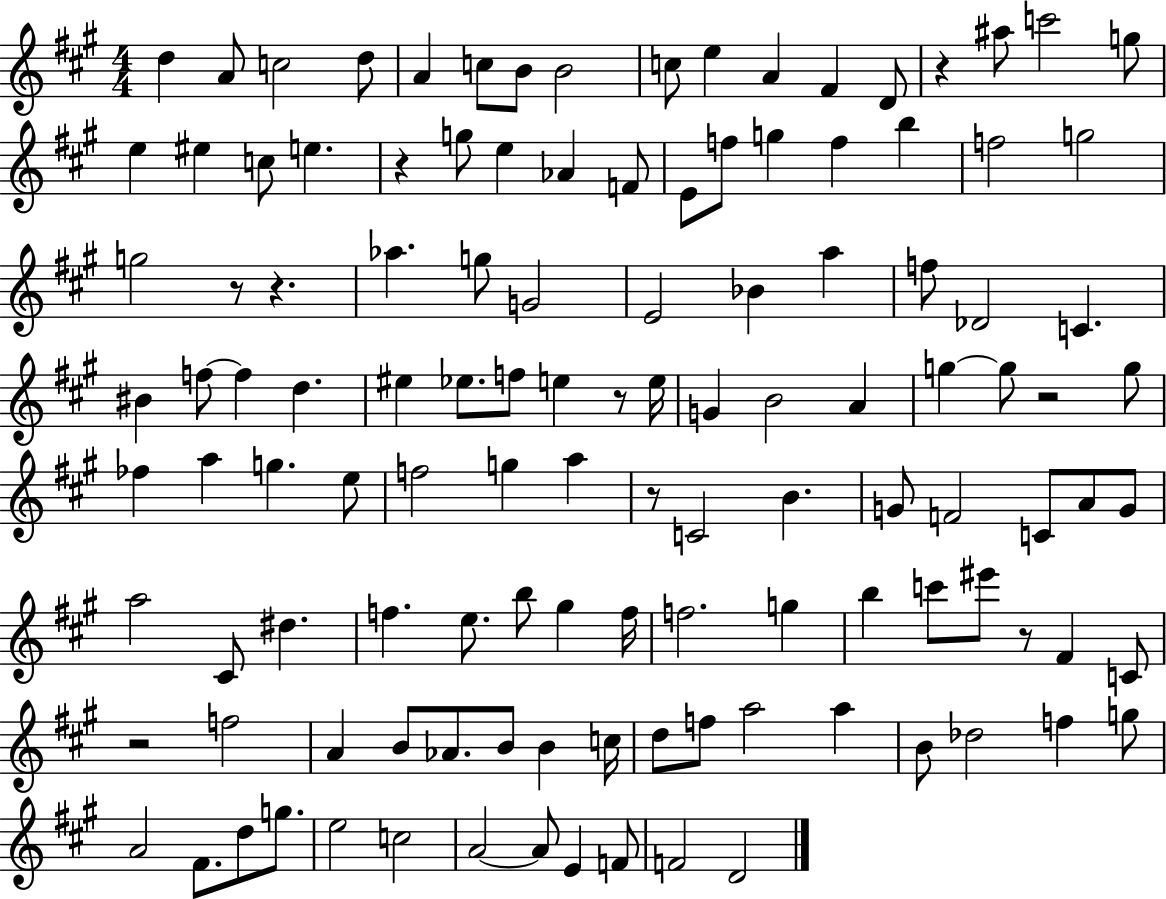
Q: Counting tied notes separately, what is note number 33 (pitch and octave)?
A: Ab5